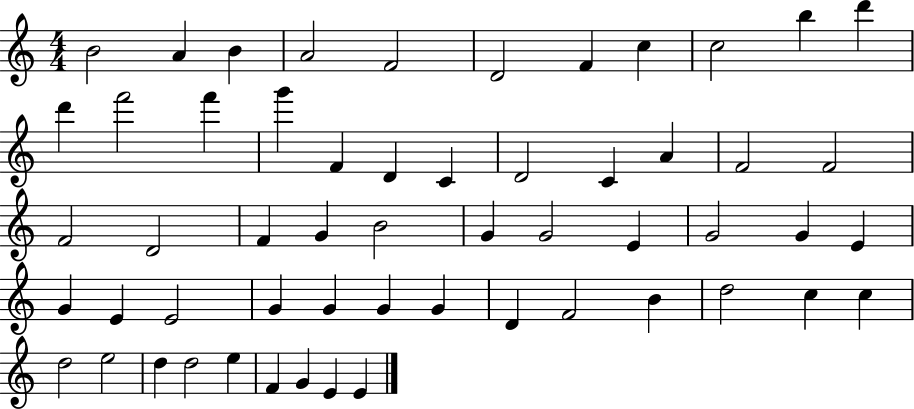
{
  \clef treble
  \numericTimeSignature
  \time 4/4
  \key c \major
  b'2 a'4 b'4 | a'2 f'2 | d'2 f'4 c''4 | c''2 b''4 d'''4 | \break d'''4 f'''2 f'''4 | g'''4 f'4 d'4 c'4 | d'2 c'4 a'4 | f'2 f'2 | \break f'2 d'2 | f'4 g'4 b'2 | g'4 g'2 e'4 | g'2 g'4 e'4 | \break g'4 e'4 e'2 | g'4 g'4 g'4 g'4 | d'4 f'2 b'4 | d''2 c''4 c''4 | \break d''2 e''2 | d''4 d''2 e''4 | f'4 g'4 e'4 e'4 | \bar "|."
}